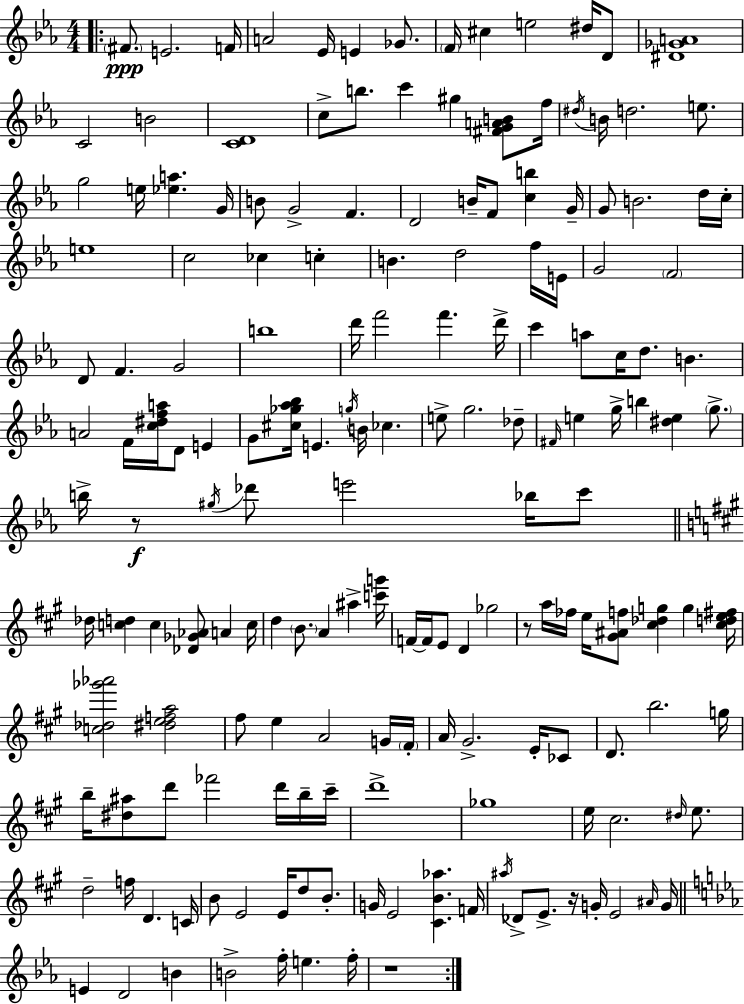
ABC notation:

X:1
T:
M:4/4
L:1/8
K:Cm
|: !ppp!^F3/2 =E6 =F/2 | =A4 E/2 =E2 _G3/2 | F/2 ^c2 =e4 ^d/2 =D | [^D_G=A]8 |
C4 =B4 | [CD]8 | !accent!c =b3/2 c'2 ^g2 [^F=G=A=B] =f/2 | {/^d/2} =B/2 =d6 =e3/2 |
g4 =e/2 [_e=a]3 G/2 | =B !accent!G4 F3 | D4 !tenuto!=B/2 F [c=b]2 !tenuto!G/2 | G =B6 d/2 .c/2 |
=e8 | c4 _c2 .=c2 | =B3 d4 f/2 =E/2 | G4 F4 |
D F3 G4 | =b8 | d'/2 f'4 f'3 !accent!d'/2 | c'2 =a c/2 d3/2 =B3 |
=A4 F/2 [c^df=a]/2 =D =E2 | G [^c_gab]/2 =E3 {/=g/2} =B/2 _c3 | !accent!=e g6 !tenuto!_d | {^F/2} =e2 !accent!g/2 =b2 [^d=e]2 !accent!g3/2 |
!accent!=b/2 !f!z {/^g/2} _d' =e'4 _b/2 c' ||
K:A
_d/2 [=c=d]2 =c2 [_D_G_A] =A2 =c/2 | d2 B3/2 A2 !accent!^a2 [=c'=g']/2 | =F/2- =F/2 E D2 _g4 | z a/2 _f/2 e/2 [G^A=f] [c_d=g]2 =g2 [c=de^f]/2 |
[=c_d_g'_a']4 [^de=f=a]4 | f e2 A4 =G/2 .F/2 | A/2 !accent!G6 .E/2 _C | D3/2 b6 =g/2 |
!tenuto!b/2 [^d^a] =d' _f'4 =d'/2 !tenuto!b/2 !tenuto!c'/2 | !accent!d'8 | _g8 | e/2 c6 {^d/2} e3/2 |
!tenuto!d4 =f/2 D3 =C/2 | B E4 E/2 d .B3/2 | =G/2 E4 [CB_a]3 =F/2 | {/^a/2} !accent!_D !accent!E3/2 z/2 .=G/2 E4 {^A/2} =G/2 ||
K:Cm
=E2 D4 =B2 | !accent!=B4 .f/2 =e3 .f/2 | z8 :|